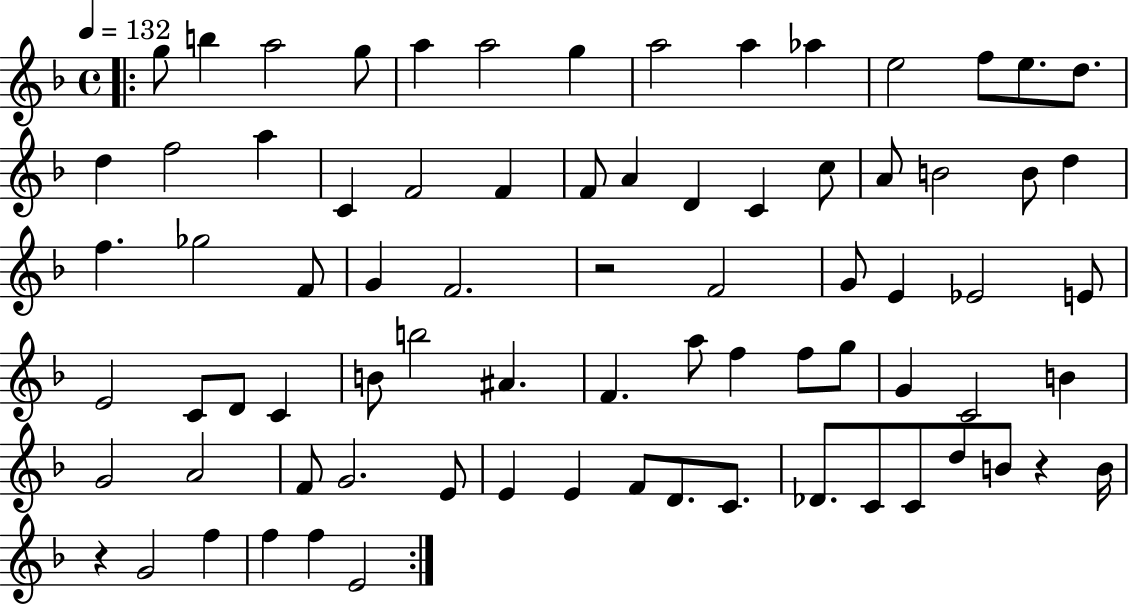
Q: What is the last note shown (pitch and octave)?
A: E4